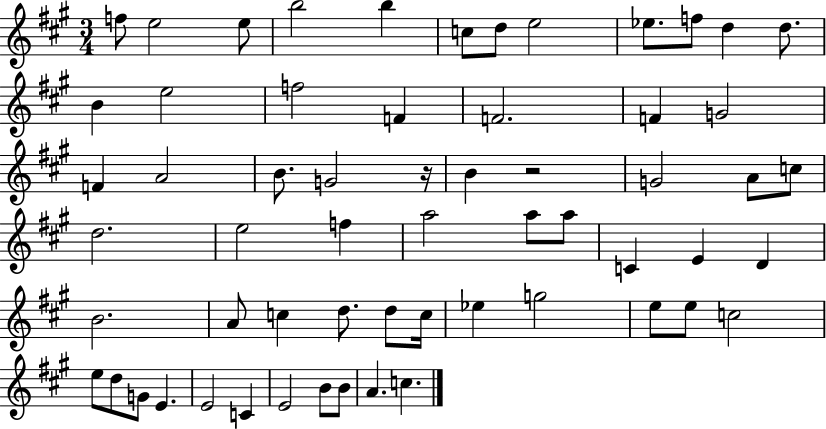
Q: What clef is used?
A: treble